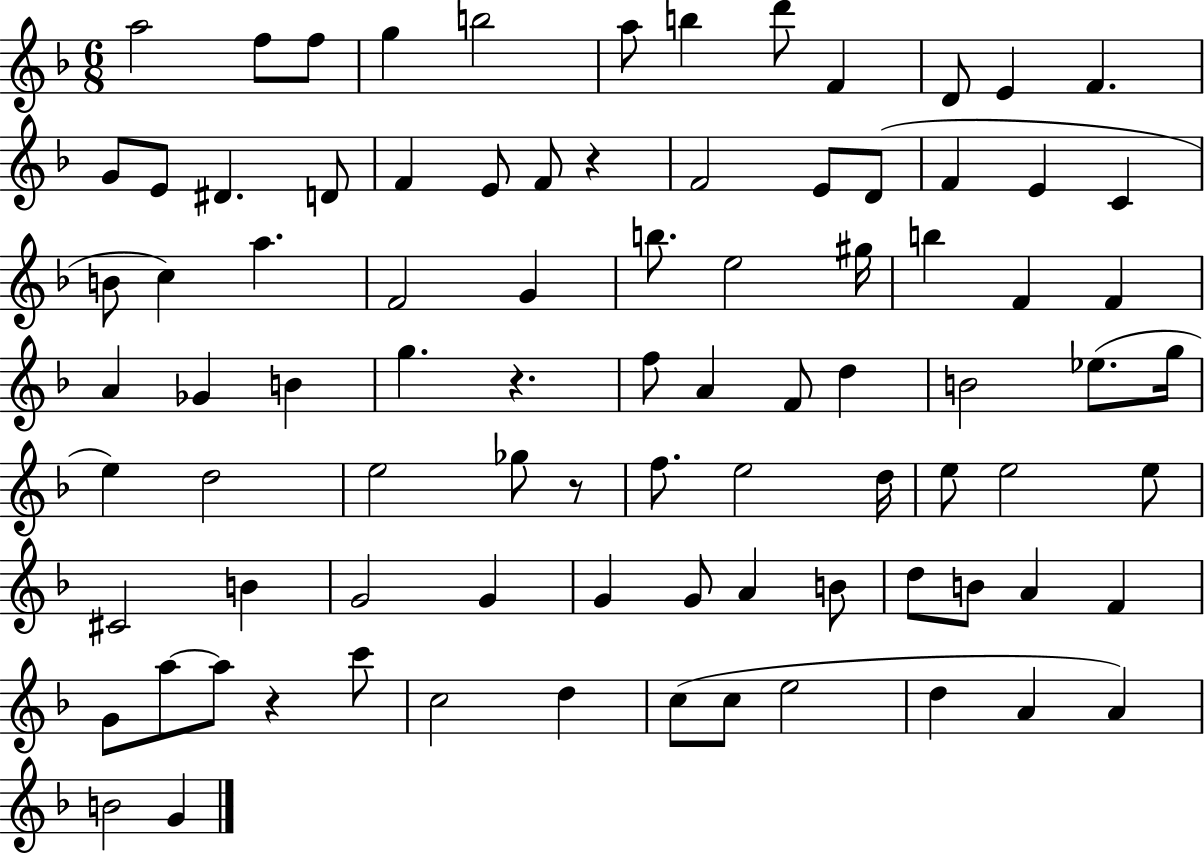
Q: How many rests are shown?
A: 4